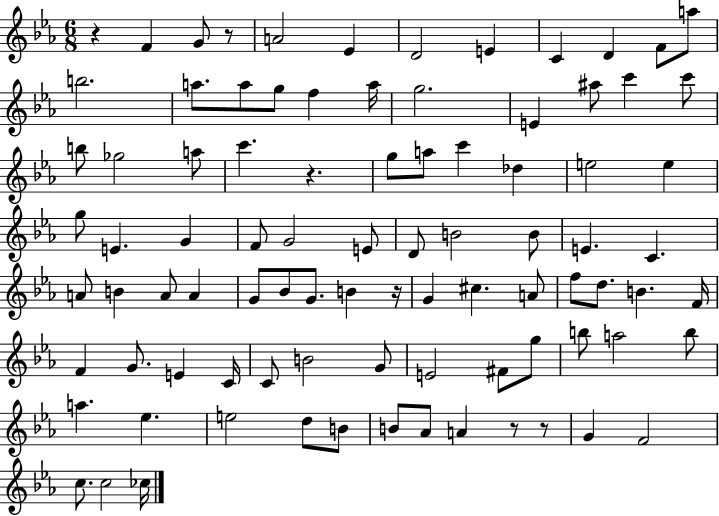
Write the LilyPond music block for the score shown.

{
  \clef treble
  \numericTimeSignature
  \time 6/8
  \key ees \major
  r4 f'4 g'8 r8 | a'2 ees'4 | d'2 e'4 | c'4 d'4 f'8 a''8 | \break b''2. | a''8. a''8 g''8 f''4 a''16 | g''2. | e'4 ais''8 c'''4 c'''8 | \break b''8 ges''2 a''8 | c'''4. r4. | g''8 a''8 c'''4 des''4 | e''2 e''4 | \break g''8 e'4. g'4 | f'8 g'2 e'8 | d'8 b'2 b'8 | e'4. c'4. | \break a'8 b'4 a'8 a'4 | g'8 bes'8 g'8. b'4 r16 | g'4 cis''4. a'8 | f''8 d''8. b'4. f'16 | \break f'4 g'8. e'4 c'16 | c'8 b'2 g'8 | e'2 fis'8 g''8 | b''8 a''2 b''8 | \break a''4. ees''4. | e''2 d''8 b'8 | b'8 aes'8 a'4 r8 r8 | g'4 f'2 | \break c''8. c''2 ces''16 | \bar "|."
}